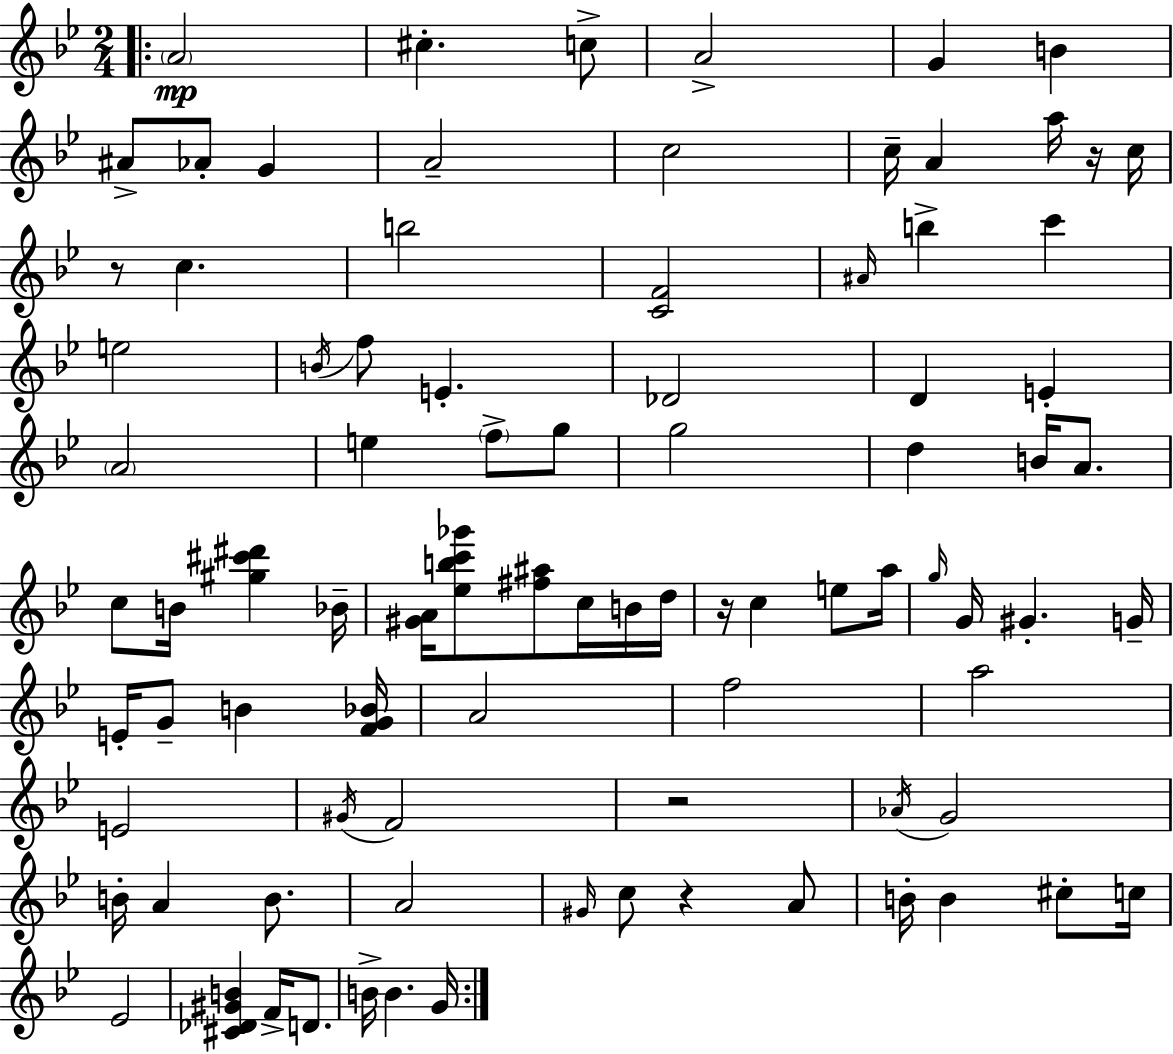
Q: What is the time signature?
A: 2/4